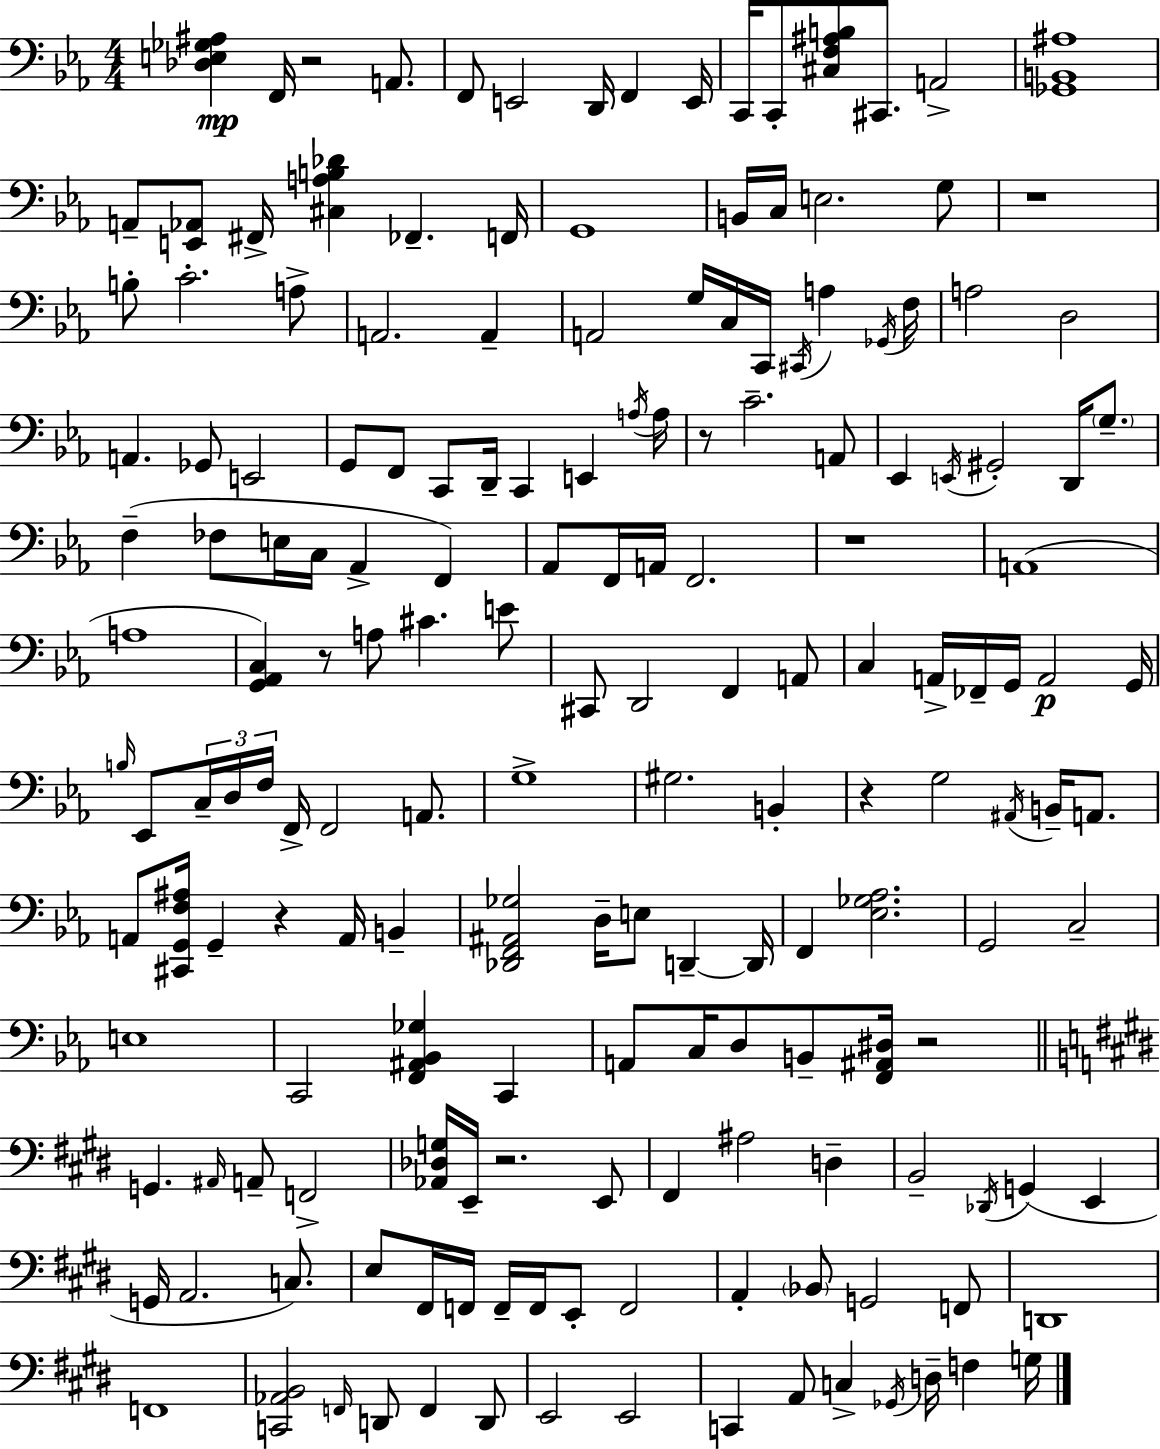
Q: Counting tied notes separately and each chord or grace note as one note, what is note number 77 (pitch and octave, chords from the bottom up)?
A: F2